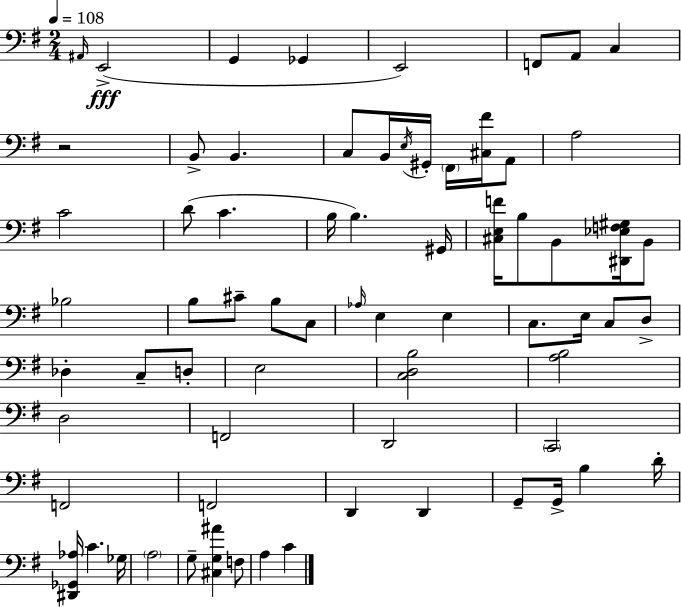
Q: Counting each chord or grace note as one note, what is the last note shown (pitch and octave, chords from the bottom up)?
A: C4